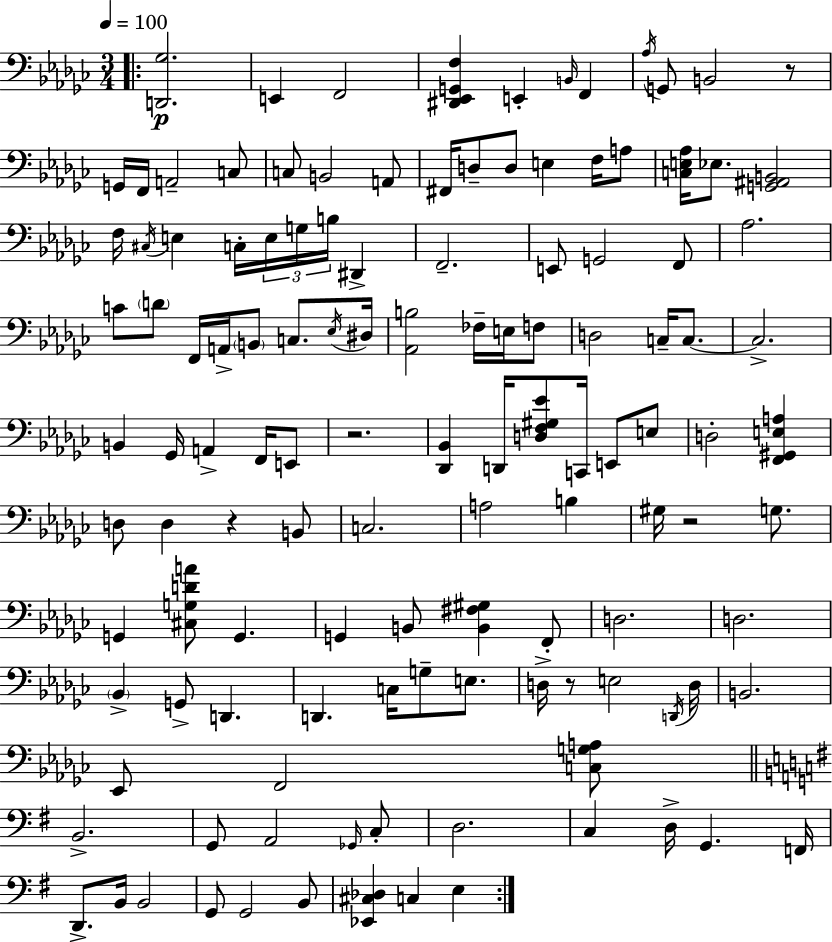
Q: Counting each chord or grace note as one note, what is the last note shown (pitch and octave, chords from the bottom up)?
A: E3